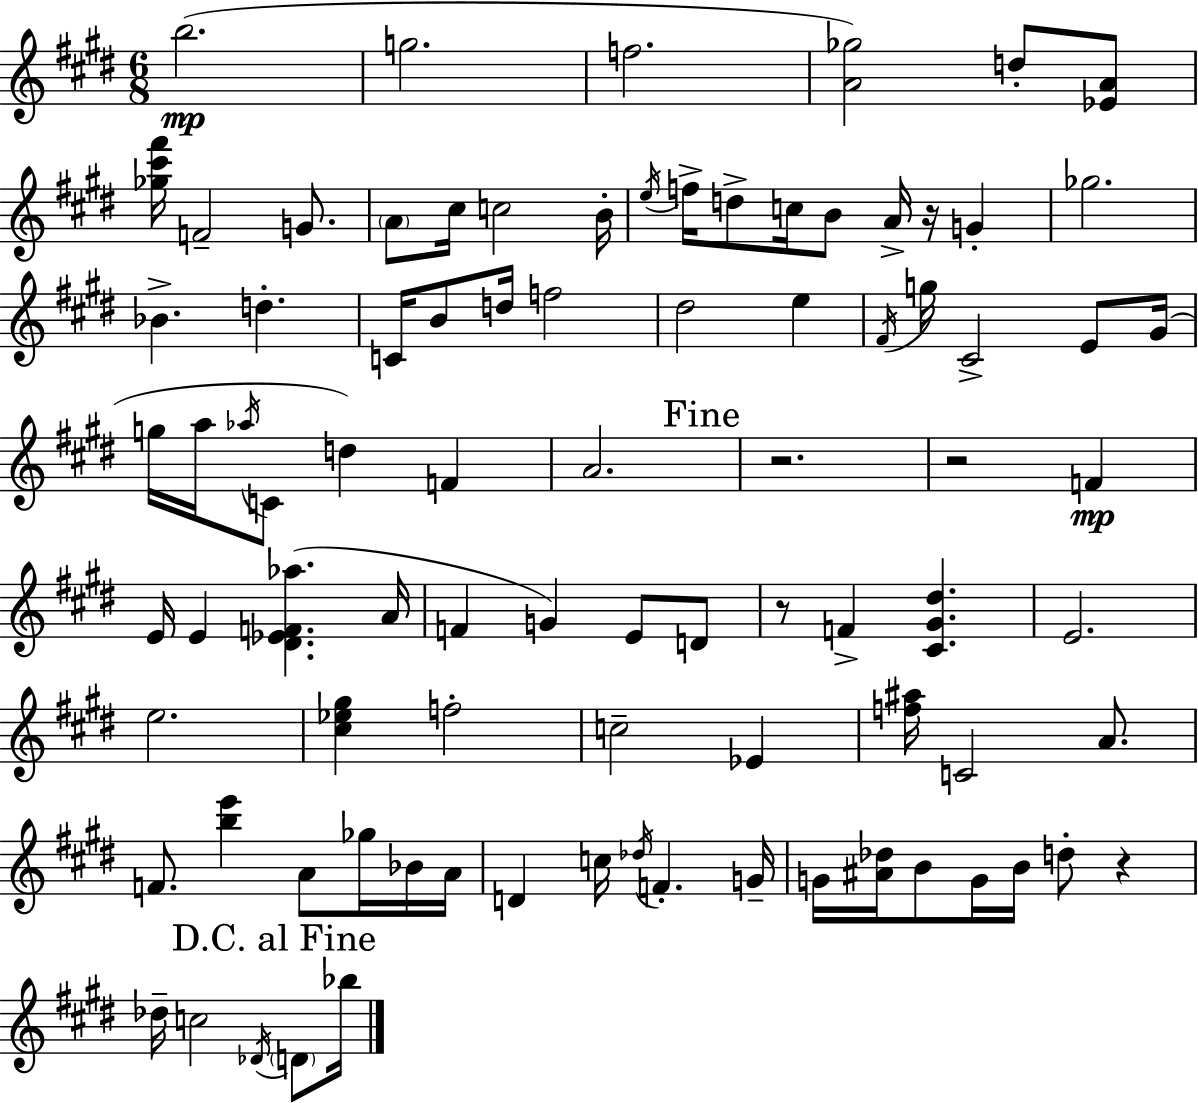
X:1
T:
M:6/8
L:1/8
K:E
(!mp!b6 | =g6 | =f6 | [A_g]4) .=d [_EA] |
[_gc'f']/2 !tenuto!=F4 =G3/2 | A c/2 =c4 .B/2 | {/e/2} !accent!=f/2 !accent!=d =c/2 B !accent!A/2 z/2 .=G2 | _g6 |
!accent!_B3 .=d3 | =C/2 B =d/2 =f4 | d4 e2 | {/F/2} =g/2 !accent!C4 E (^G/2 |
=g/2 a/2 {/_a/2} =C =d2) =F2 | A6 "^Fine"| z6 | z4 !mp!=F2 |
E/2 E2 ([D_E=F_a]3 =A/2 | =F2 =G2) E =D | z !accent!=F2 [CGd]3 | E6 |
e6 | [c_eg]2 .=f4 | !tenuto!=c4 _E2 | [=f^a]/2 =C4 =A3/2 |
=F3/2 [be']2 A _g/2 _B/2 A/2 | =D2 =c/2 {/_d/2} .=F3 !tenuto!=G/2 | =G/2 [^A_d]/2 B =G/2 B/2 .=d z2 | !tenuto!_d/2 =c4 {/_D/2} =D _b/2 "^D.C. al Fine"|]